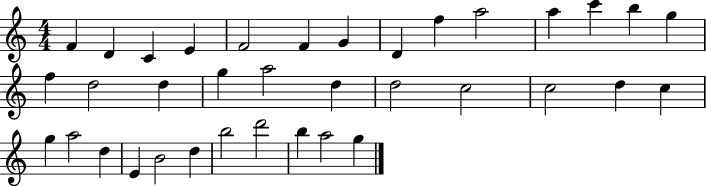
X:1
T:
M:4/4
L:1/8
K:C
F2 D2 C2 E2 | F4 F2 G2 | D2 f2 a4 | a2 c'2 b2 g2 |
f2 d4 d2 | g2 a4 d2 | d4 c4 | c4 d2 c2 |
g2 a4 d2 | E2 B4 d2 | b4 d'4 | b2 a4 g2 |]